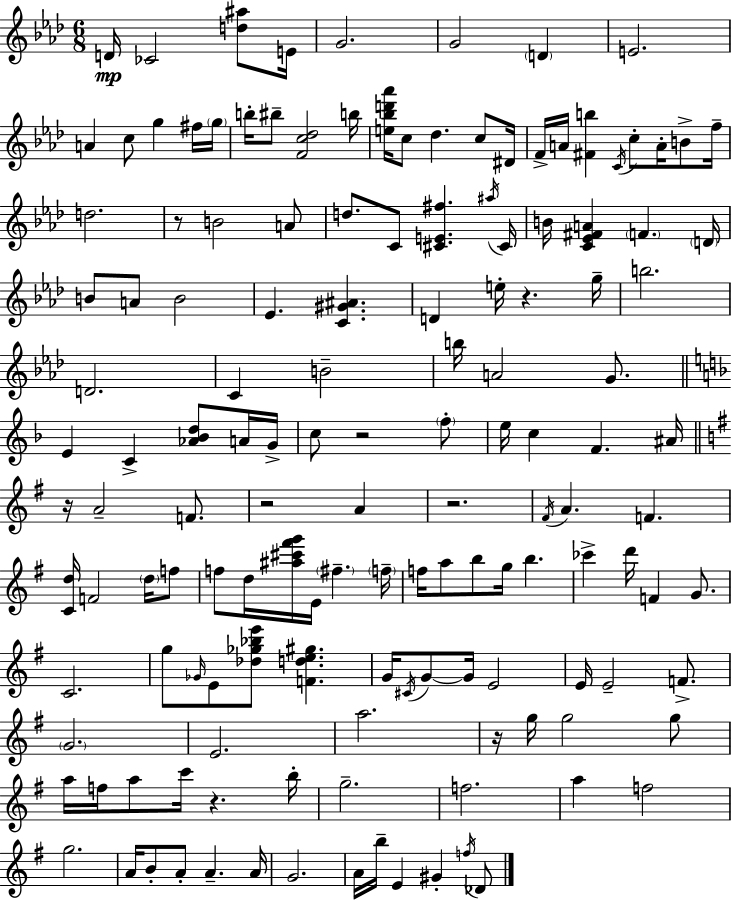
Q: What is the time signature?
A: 6/8